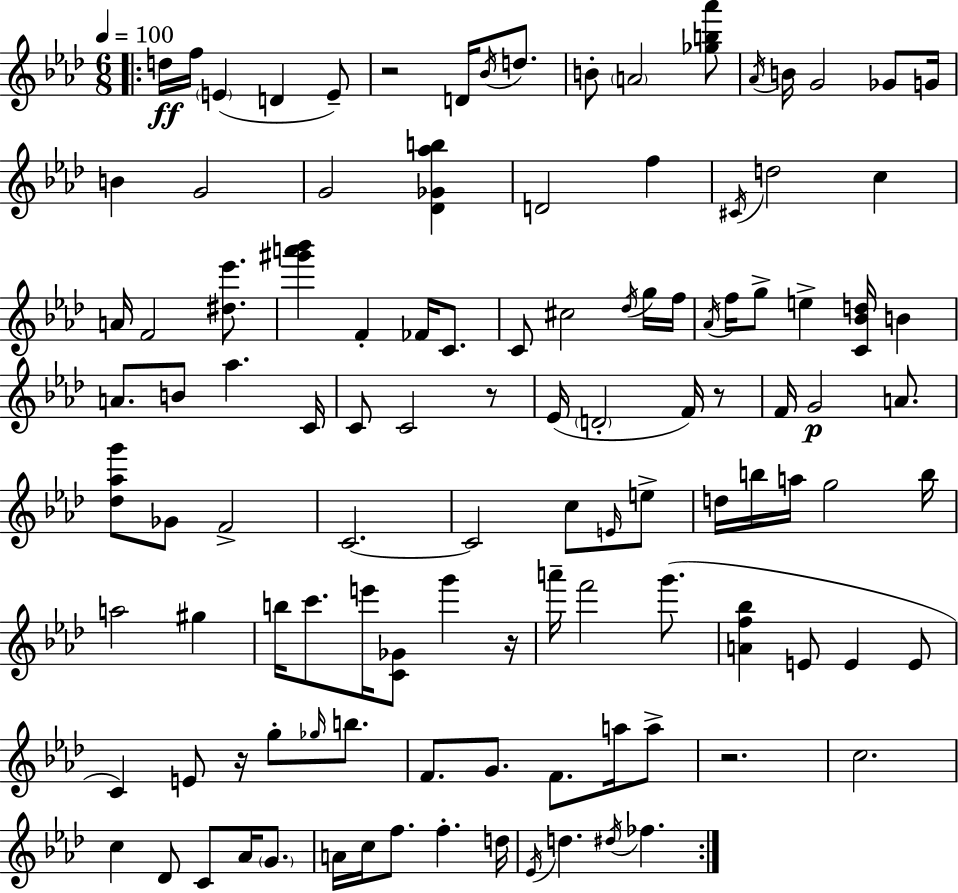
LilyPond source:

{
  \clef treble
  \numericTimeSignature
  \time 6/8
  \key f \minor
  \tempo 4 = 100
  \repeat volta 2 { \bar ".|:" d''16\ff f''16 \parenthesize e'4( d'4 e'8--) | r2 d'16 \acciaccatura { bes'16 } d''8. | b'8-. \parenthesize a'2 <ges'' b'' aes'''>8 | \acciaccatura { aes'16 } b'16 g'2 ges'8 g'16 | \break b'4 g'2 | g'2 <des' ges' aes'' b''>4 | d'2 f''4 | \acciaccatura { cis'16 } d''2 c''4 | \break a'16 f'2 <dis'' ees'''>8. | <gis''' a''' bes'''>4 f'4-. fes'16 c'8. | c'8 cis''2 \acciaccatura { des''16 } g''16 f''16 | \acciaccatura { aes'16 } f''16 g''8-> e''4-> <c' bes' d''>16 b'4 | \break a'8. b'8 aes''4. c'16 | c'8 c'2 r8 | ees'16( \parenthesize d'2-. f'16) r8 | f'16 g'2\p a'8. | \break <des'' aes'' g'''>8 ges'8 f'2-> | c'2.~ | c'2 c''8 \grace { e'16 } e''8-> | d''16 b''16 a''16 g''2 b''16 | \break a''2 gis''4 | b''16 c'''8. e'''16 <c' ges'>8 g'''4 r16 | a'''16-- f'''2 g'''8.( | <a' f'' bes''>4 e'8 e'4 e'8 | \break c'4) e'8 r16 g''8-. \grace { ges''16 } b''8. | f'8. g'8. f'8. a''16 a''8-> | r2. | c''2. | \break c''4 des'8 c'8 aes'16 \parenthesize g'8. | a'16 c''16 f''8. f''4.-. d''16 | \acciaccatura { ees'16 } d''4. \acciaccatura { dis''16 } fes''4. | }
}